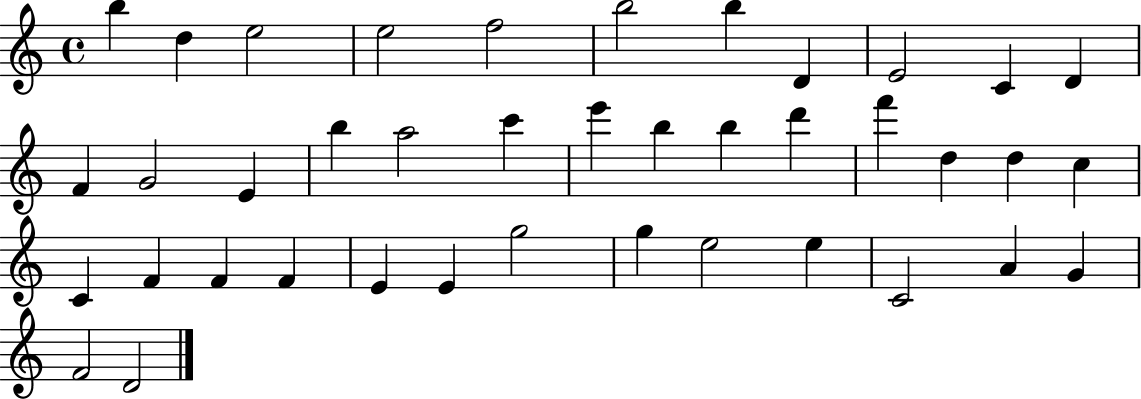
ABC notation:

X:1
T:
M:C
L:1/8
K:C
b2 d2 e4 | e4 f4 | b4 b2 D2 | E4 C2 D2 |
F2 G4 E2 | b2 a4 c'2 | e'2 b2 b2 d'2 | f'2 d2 d2 c2 |
C2 F2 F2 F2 | E2 E2 g4 | g2 e4 e2 | C4 A2 G2 |
F4 D4 |]